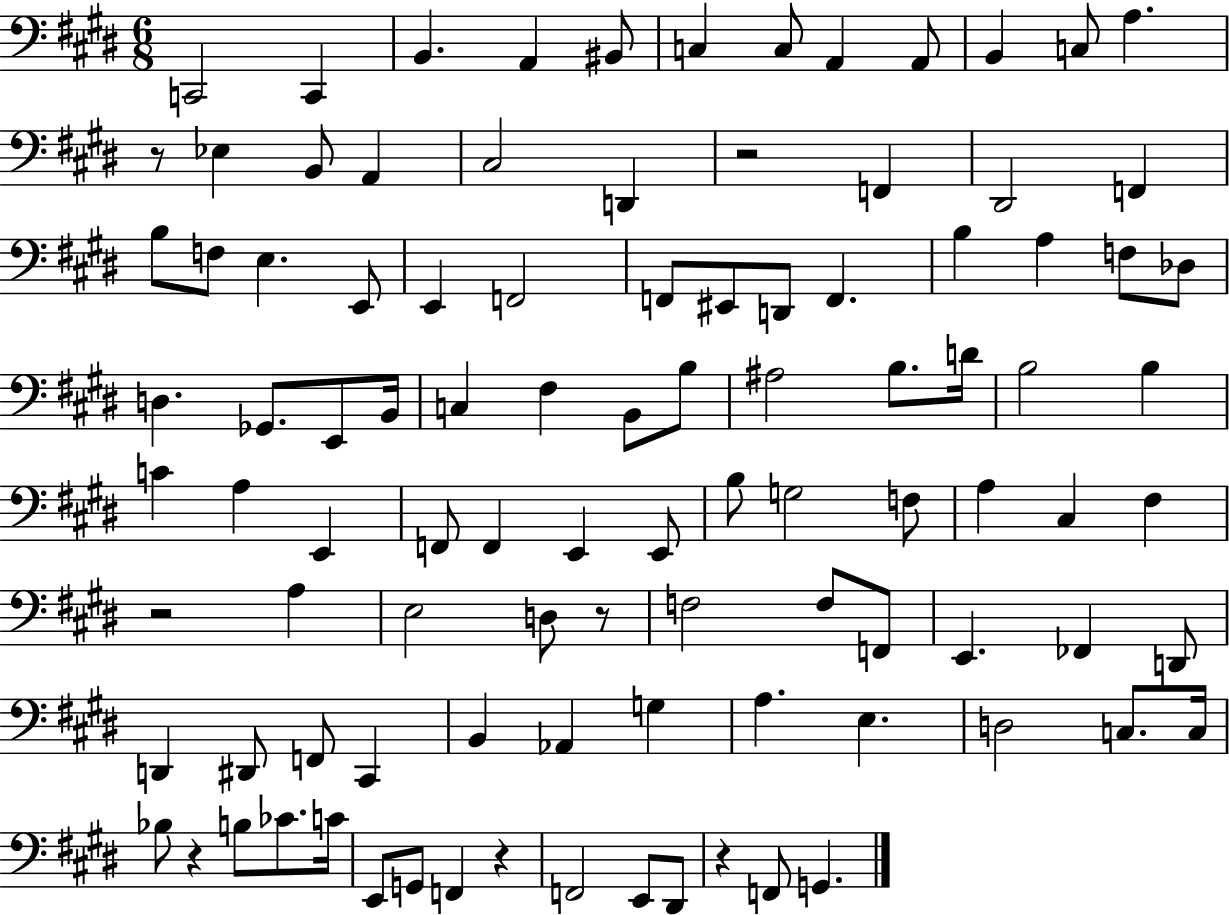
{
  \clef bass
  \numericTimeSignature
  \time 6/8
  \key e \major
  c,2 c,4 | b,4. a,4 bis,8 | c4 c8 a,4 a,8 | b,4 c8 a4. | \break r8 ees4 b,8 a,4 | cis2 d,4 | r2 f,4 | dis,2 f,4 | \break b8 f8 e4. e,8 | e,4 f,2 | f,8 eis,8 d,8 f,4. | b4 a4 f8 des8 | \break d4. ges,8. e,8 b,16 | c4 fis4 b,8 b8 | ais2 b8. d'16 | b2 b4 | \break c'4 a4 e,4 | f,8 f,4 e,4 e,8 | b8 g2 f8 | a4 cis4 fis4 | \break r2 a4 | e2 d8 r8 | f2 f8 f,8 | e,4. fes,4 d,8 | \break d,4 dis,8 f,8 cis,4 | b,4 aes,4 g4 | a4. e4. | d2 c8. c16 | \break bes8 r4 b8 ces'8. c'16 | e,8 g,8 f,4 r4 | f,2 e,8 dis,8 | r4 f,8 g,4. | \break \bar "|."
}